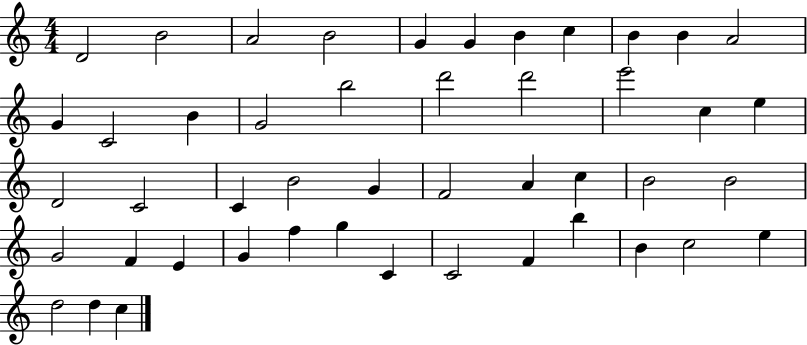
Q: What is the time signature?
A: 4/4